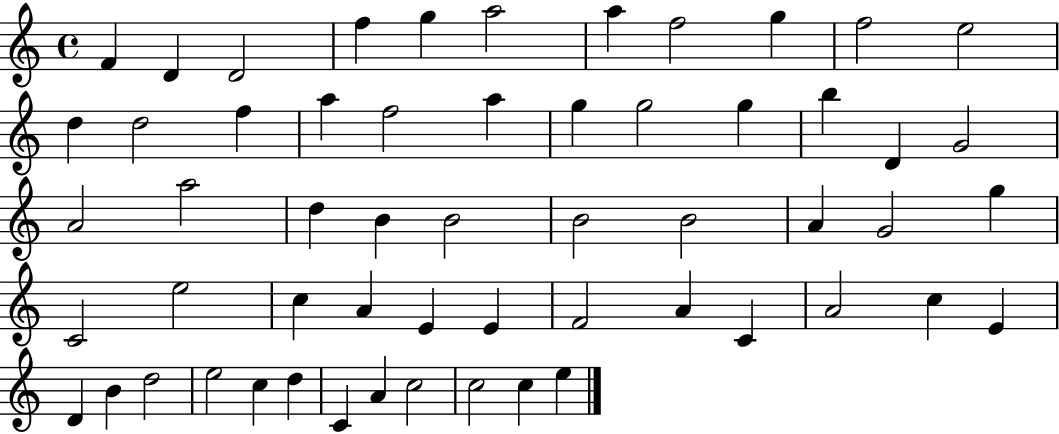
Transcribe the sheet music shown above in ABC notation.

X:1
T:
M:C
L:1/8
K:C
F2 D2 D4 | f2 g2 a4 | a2 f4 g2 | f4 e4 |
d2 d4 f2 | a2 f4 a2 | g2 g4 g2 | b2 D2 G4 |
A4 a4 | d2 B2 B4 | B4 B4 | A2 G4 g2 |
C4 e4 | c2 A2 E2 E2 | F4 A2 C2 | A4 c2 E2 |
D2 B2 d4 | e4 c2 d2 | C2 A2 c4 | c4 c2 e2 |]